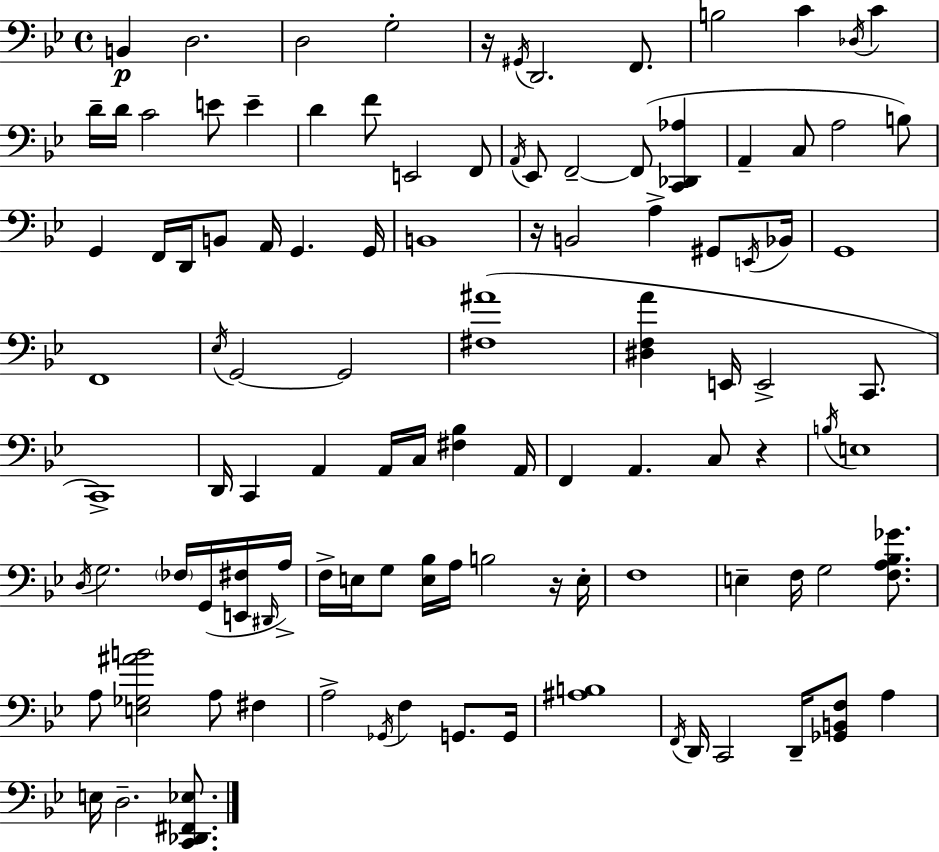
X:1
T:
M:C
L:1/8
K:Bb clef=bass
!p!=B,,2 D,6 | D,4 .G,4 | z/2 {/^G,,/2} D,,6 F,,3/2 | =B,4 C2 {/_D,/2} C2 |
!tenuto!D/2 D/2 C4 =E !tenuto!=E2 | D2 F =E,,4 F,, | {/A,,/2} E,, !tenuto!F,,4- (F,, [C,,_D,,_A,]2 | !tenuto!A,,2 C, A,4 =B,) |
G,,2 F,,/2 D,,/2 =B,, A,,/2 G,,3 G,,/2 | =B,,8 | z/2 =B,,4 !accent!A,2 ^G,, {/=E,,/2} _B,,/2 | G,,8 |
F,,8 | {/E,/2} G,,4- G,,4 | ([^F,^A]8 | [^D,F,A]2 =E,,/2 !accent!=E,,4 C,,3/2 |
!accent!C,,8) | D,,/2 C,,2 A,,2 A,,/2 C,/2 [^F,B,]2 A,,/2 | F,,2 A,,3 C, z2 | {/=B,/2} =E,8 |
{/D,/2} G,6 _F,/2 (G,,/2 [=E,,^F,]/2 {^D,,/2} !accent!A,/2) | !accent!F,/2 =E,/2 G, [=E,B,]/2 A,/2 =B,4 z/2 .=E,/2 | F,8 | !tenuto!=E,2 F,/2 G,4 [F,A,B,_G]3/2 |
A, [=E,_G,^A=B]4 =A, ^F,2 | !accent!A,4 {/_G,,/2} F,2 =G,,3/2 =G,,/2 | [^A,=B,]8 | {/F,,/2} D,,/2 C,,4 !tenuto!D,,/2 [_G,,=B,,F,] A,2 |
=E,/2 !tenuto!D,6 [C,,_D,,^F,,_E,]3/2 |]